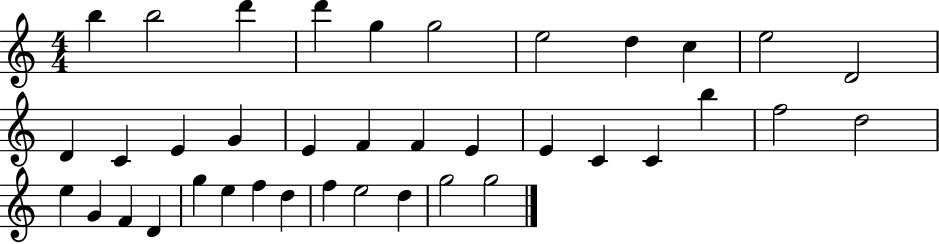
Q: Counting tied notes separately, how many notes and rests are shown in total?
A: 38